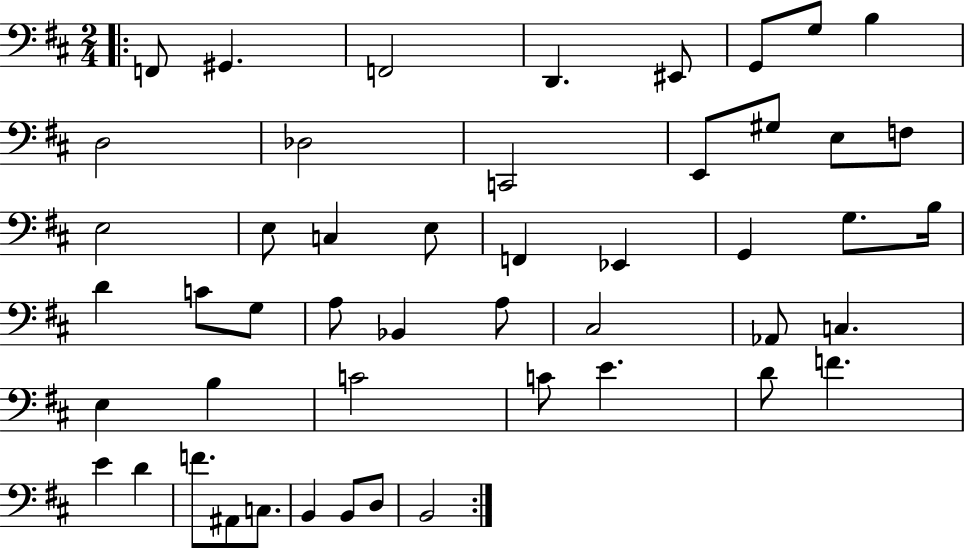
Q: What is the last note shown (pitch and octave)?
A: B2